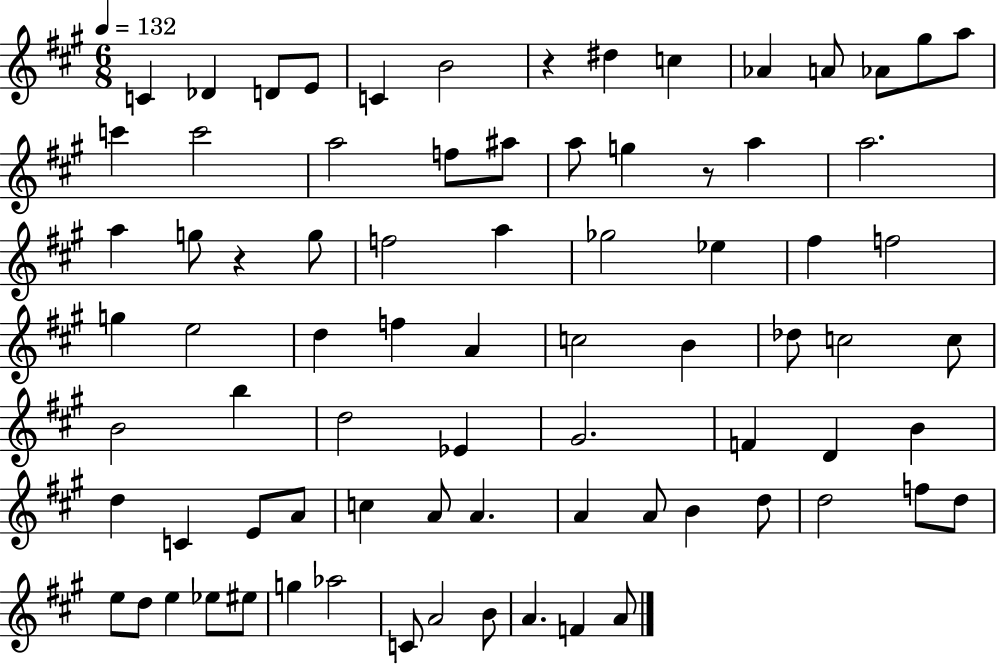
{
  \clef treble
  \numericTimeSignature
  \time 6/8
  \key a \major
  \tempo 4 = 132
  c'4 des'4 d'8 e'8 | c'4 b'2 | r4 dis''4 c''4 | aes'4 a'8 aes'8 gis''8 a''8 | \break c'''4 c'''2 | a''2 f''8 ais''8 | a''8 g''4 r8 a''4 | a''2. | \break a''4 g''8 r4 g''8 | f''2 a''4 | ges''2 ees''4 | fis''4 f''2 | \break g''4 e''2 | d''4 f''4 a'4 | c''2 b'4 | des''8 c''2 c''8 | \break b'2 b''4 | d''2 ees'4 | gis'2. | f'4 d'4 b'4 | \break d''4 c'4 e'8 a'8 | c''4 a'8 a'4. | a'4 a'8 b'4 d''8 | d''2 f''8 d''8 | \break e''8 d''8 e''4 ees''8 eis''8 | g''4 aes''2 | c'8 a'2 b'8 | a'4. f'4 a'8 | \break \bar "|."
}